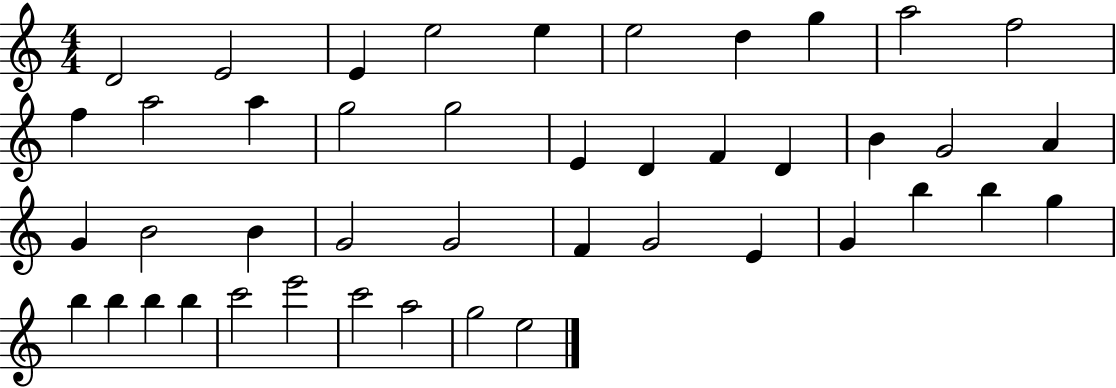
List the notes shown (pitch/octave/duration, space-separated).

D4/h E4/h E4/q E5/h E5/q E5/h D5/q G5/q A5/h F5/h F5/q A5/h A5/q G5/h G5/h E4/q D4/q F4/q D4/q B4/q G4/h A4/q G4/q B4/h B4/q G4/h G4/h F4/q G4/h E4/q G4/q B5/q B5/q G5/q B5/q B5/q B5/q B5/q C6/h E6/h C6/h A5/h G5/h E5/h